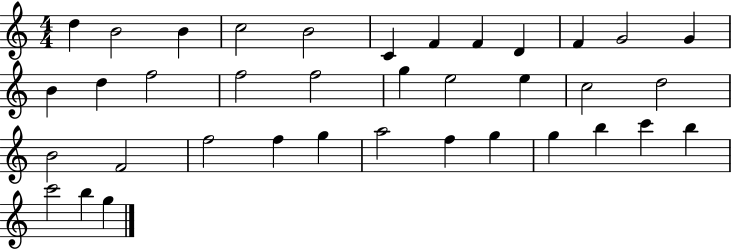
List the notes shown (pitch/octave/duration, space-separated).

D5/q B4/h B4/q C5/h B4/h C4/q F4/q F4/q D4/q F4/q G4/h G4/q B4/q D5/q F5/h F5/h F5/h G5/q E5/h E5/q C5/h D5/h B4/h F4/h F5/h F5/q G5/q A5/h F5/q G5/q G5/q B5/q C6/q B5/q C6/h B5/q G5/q